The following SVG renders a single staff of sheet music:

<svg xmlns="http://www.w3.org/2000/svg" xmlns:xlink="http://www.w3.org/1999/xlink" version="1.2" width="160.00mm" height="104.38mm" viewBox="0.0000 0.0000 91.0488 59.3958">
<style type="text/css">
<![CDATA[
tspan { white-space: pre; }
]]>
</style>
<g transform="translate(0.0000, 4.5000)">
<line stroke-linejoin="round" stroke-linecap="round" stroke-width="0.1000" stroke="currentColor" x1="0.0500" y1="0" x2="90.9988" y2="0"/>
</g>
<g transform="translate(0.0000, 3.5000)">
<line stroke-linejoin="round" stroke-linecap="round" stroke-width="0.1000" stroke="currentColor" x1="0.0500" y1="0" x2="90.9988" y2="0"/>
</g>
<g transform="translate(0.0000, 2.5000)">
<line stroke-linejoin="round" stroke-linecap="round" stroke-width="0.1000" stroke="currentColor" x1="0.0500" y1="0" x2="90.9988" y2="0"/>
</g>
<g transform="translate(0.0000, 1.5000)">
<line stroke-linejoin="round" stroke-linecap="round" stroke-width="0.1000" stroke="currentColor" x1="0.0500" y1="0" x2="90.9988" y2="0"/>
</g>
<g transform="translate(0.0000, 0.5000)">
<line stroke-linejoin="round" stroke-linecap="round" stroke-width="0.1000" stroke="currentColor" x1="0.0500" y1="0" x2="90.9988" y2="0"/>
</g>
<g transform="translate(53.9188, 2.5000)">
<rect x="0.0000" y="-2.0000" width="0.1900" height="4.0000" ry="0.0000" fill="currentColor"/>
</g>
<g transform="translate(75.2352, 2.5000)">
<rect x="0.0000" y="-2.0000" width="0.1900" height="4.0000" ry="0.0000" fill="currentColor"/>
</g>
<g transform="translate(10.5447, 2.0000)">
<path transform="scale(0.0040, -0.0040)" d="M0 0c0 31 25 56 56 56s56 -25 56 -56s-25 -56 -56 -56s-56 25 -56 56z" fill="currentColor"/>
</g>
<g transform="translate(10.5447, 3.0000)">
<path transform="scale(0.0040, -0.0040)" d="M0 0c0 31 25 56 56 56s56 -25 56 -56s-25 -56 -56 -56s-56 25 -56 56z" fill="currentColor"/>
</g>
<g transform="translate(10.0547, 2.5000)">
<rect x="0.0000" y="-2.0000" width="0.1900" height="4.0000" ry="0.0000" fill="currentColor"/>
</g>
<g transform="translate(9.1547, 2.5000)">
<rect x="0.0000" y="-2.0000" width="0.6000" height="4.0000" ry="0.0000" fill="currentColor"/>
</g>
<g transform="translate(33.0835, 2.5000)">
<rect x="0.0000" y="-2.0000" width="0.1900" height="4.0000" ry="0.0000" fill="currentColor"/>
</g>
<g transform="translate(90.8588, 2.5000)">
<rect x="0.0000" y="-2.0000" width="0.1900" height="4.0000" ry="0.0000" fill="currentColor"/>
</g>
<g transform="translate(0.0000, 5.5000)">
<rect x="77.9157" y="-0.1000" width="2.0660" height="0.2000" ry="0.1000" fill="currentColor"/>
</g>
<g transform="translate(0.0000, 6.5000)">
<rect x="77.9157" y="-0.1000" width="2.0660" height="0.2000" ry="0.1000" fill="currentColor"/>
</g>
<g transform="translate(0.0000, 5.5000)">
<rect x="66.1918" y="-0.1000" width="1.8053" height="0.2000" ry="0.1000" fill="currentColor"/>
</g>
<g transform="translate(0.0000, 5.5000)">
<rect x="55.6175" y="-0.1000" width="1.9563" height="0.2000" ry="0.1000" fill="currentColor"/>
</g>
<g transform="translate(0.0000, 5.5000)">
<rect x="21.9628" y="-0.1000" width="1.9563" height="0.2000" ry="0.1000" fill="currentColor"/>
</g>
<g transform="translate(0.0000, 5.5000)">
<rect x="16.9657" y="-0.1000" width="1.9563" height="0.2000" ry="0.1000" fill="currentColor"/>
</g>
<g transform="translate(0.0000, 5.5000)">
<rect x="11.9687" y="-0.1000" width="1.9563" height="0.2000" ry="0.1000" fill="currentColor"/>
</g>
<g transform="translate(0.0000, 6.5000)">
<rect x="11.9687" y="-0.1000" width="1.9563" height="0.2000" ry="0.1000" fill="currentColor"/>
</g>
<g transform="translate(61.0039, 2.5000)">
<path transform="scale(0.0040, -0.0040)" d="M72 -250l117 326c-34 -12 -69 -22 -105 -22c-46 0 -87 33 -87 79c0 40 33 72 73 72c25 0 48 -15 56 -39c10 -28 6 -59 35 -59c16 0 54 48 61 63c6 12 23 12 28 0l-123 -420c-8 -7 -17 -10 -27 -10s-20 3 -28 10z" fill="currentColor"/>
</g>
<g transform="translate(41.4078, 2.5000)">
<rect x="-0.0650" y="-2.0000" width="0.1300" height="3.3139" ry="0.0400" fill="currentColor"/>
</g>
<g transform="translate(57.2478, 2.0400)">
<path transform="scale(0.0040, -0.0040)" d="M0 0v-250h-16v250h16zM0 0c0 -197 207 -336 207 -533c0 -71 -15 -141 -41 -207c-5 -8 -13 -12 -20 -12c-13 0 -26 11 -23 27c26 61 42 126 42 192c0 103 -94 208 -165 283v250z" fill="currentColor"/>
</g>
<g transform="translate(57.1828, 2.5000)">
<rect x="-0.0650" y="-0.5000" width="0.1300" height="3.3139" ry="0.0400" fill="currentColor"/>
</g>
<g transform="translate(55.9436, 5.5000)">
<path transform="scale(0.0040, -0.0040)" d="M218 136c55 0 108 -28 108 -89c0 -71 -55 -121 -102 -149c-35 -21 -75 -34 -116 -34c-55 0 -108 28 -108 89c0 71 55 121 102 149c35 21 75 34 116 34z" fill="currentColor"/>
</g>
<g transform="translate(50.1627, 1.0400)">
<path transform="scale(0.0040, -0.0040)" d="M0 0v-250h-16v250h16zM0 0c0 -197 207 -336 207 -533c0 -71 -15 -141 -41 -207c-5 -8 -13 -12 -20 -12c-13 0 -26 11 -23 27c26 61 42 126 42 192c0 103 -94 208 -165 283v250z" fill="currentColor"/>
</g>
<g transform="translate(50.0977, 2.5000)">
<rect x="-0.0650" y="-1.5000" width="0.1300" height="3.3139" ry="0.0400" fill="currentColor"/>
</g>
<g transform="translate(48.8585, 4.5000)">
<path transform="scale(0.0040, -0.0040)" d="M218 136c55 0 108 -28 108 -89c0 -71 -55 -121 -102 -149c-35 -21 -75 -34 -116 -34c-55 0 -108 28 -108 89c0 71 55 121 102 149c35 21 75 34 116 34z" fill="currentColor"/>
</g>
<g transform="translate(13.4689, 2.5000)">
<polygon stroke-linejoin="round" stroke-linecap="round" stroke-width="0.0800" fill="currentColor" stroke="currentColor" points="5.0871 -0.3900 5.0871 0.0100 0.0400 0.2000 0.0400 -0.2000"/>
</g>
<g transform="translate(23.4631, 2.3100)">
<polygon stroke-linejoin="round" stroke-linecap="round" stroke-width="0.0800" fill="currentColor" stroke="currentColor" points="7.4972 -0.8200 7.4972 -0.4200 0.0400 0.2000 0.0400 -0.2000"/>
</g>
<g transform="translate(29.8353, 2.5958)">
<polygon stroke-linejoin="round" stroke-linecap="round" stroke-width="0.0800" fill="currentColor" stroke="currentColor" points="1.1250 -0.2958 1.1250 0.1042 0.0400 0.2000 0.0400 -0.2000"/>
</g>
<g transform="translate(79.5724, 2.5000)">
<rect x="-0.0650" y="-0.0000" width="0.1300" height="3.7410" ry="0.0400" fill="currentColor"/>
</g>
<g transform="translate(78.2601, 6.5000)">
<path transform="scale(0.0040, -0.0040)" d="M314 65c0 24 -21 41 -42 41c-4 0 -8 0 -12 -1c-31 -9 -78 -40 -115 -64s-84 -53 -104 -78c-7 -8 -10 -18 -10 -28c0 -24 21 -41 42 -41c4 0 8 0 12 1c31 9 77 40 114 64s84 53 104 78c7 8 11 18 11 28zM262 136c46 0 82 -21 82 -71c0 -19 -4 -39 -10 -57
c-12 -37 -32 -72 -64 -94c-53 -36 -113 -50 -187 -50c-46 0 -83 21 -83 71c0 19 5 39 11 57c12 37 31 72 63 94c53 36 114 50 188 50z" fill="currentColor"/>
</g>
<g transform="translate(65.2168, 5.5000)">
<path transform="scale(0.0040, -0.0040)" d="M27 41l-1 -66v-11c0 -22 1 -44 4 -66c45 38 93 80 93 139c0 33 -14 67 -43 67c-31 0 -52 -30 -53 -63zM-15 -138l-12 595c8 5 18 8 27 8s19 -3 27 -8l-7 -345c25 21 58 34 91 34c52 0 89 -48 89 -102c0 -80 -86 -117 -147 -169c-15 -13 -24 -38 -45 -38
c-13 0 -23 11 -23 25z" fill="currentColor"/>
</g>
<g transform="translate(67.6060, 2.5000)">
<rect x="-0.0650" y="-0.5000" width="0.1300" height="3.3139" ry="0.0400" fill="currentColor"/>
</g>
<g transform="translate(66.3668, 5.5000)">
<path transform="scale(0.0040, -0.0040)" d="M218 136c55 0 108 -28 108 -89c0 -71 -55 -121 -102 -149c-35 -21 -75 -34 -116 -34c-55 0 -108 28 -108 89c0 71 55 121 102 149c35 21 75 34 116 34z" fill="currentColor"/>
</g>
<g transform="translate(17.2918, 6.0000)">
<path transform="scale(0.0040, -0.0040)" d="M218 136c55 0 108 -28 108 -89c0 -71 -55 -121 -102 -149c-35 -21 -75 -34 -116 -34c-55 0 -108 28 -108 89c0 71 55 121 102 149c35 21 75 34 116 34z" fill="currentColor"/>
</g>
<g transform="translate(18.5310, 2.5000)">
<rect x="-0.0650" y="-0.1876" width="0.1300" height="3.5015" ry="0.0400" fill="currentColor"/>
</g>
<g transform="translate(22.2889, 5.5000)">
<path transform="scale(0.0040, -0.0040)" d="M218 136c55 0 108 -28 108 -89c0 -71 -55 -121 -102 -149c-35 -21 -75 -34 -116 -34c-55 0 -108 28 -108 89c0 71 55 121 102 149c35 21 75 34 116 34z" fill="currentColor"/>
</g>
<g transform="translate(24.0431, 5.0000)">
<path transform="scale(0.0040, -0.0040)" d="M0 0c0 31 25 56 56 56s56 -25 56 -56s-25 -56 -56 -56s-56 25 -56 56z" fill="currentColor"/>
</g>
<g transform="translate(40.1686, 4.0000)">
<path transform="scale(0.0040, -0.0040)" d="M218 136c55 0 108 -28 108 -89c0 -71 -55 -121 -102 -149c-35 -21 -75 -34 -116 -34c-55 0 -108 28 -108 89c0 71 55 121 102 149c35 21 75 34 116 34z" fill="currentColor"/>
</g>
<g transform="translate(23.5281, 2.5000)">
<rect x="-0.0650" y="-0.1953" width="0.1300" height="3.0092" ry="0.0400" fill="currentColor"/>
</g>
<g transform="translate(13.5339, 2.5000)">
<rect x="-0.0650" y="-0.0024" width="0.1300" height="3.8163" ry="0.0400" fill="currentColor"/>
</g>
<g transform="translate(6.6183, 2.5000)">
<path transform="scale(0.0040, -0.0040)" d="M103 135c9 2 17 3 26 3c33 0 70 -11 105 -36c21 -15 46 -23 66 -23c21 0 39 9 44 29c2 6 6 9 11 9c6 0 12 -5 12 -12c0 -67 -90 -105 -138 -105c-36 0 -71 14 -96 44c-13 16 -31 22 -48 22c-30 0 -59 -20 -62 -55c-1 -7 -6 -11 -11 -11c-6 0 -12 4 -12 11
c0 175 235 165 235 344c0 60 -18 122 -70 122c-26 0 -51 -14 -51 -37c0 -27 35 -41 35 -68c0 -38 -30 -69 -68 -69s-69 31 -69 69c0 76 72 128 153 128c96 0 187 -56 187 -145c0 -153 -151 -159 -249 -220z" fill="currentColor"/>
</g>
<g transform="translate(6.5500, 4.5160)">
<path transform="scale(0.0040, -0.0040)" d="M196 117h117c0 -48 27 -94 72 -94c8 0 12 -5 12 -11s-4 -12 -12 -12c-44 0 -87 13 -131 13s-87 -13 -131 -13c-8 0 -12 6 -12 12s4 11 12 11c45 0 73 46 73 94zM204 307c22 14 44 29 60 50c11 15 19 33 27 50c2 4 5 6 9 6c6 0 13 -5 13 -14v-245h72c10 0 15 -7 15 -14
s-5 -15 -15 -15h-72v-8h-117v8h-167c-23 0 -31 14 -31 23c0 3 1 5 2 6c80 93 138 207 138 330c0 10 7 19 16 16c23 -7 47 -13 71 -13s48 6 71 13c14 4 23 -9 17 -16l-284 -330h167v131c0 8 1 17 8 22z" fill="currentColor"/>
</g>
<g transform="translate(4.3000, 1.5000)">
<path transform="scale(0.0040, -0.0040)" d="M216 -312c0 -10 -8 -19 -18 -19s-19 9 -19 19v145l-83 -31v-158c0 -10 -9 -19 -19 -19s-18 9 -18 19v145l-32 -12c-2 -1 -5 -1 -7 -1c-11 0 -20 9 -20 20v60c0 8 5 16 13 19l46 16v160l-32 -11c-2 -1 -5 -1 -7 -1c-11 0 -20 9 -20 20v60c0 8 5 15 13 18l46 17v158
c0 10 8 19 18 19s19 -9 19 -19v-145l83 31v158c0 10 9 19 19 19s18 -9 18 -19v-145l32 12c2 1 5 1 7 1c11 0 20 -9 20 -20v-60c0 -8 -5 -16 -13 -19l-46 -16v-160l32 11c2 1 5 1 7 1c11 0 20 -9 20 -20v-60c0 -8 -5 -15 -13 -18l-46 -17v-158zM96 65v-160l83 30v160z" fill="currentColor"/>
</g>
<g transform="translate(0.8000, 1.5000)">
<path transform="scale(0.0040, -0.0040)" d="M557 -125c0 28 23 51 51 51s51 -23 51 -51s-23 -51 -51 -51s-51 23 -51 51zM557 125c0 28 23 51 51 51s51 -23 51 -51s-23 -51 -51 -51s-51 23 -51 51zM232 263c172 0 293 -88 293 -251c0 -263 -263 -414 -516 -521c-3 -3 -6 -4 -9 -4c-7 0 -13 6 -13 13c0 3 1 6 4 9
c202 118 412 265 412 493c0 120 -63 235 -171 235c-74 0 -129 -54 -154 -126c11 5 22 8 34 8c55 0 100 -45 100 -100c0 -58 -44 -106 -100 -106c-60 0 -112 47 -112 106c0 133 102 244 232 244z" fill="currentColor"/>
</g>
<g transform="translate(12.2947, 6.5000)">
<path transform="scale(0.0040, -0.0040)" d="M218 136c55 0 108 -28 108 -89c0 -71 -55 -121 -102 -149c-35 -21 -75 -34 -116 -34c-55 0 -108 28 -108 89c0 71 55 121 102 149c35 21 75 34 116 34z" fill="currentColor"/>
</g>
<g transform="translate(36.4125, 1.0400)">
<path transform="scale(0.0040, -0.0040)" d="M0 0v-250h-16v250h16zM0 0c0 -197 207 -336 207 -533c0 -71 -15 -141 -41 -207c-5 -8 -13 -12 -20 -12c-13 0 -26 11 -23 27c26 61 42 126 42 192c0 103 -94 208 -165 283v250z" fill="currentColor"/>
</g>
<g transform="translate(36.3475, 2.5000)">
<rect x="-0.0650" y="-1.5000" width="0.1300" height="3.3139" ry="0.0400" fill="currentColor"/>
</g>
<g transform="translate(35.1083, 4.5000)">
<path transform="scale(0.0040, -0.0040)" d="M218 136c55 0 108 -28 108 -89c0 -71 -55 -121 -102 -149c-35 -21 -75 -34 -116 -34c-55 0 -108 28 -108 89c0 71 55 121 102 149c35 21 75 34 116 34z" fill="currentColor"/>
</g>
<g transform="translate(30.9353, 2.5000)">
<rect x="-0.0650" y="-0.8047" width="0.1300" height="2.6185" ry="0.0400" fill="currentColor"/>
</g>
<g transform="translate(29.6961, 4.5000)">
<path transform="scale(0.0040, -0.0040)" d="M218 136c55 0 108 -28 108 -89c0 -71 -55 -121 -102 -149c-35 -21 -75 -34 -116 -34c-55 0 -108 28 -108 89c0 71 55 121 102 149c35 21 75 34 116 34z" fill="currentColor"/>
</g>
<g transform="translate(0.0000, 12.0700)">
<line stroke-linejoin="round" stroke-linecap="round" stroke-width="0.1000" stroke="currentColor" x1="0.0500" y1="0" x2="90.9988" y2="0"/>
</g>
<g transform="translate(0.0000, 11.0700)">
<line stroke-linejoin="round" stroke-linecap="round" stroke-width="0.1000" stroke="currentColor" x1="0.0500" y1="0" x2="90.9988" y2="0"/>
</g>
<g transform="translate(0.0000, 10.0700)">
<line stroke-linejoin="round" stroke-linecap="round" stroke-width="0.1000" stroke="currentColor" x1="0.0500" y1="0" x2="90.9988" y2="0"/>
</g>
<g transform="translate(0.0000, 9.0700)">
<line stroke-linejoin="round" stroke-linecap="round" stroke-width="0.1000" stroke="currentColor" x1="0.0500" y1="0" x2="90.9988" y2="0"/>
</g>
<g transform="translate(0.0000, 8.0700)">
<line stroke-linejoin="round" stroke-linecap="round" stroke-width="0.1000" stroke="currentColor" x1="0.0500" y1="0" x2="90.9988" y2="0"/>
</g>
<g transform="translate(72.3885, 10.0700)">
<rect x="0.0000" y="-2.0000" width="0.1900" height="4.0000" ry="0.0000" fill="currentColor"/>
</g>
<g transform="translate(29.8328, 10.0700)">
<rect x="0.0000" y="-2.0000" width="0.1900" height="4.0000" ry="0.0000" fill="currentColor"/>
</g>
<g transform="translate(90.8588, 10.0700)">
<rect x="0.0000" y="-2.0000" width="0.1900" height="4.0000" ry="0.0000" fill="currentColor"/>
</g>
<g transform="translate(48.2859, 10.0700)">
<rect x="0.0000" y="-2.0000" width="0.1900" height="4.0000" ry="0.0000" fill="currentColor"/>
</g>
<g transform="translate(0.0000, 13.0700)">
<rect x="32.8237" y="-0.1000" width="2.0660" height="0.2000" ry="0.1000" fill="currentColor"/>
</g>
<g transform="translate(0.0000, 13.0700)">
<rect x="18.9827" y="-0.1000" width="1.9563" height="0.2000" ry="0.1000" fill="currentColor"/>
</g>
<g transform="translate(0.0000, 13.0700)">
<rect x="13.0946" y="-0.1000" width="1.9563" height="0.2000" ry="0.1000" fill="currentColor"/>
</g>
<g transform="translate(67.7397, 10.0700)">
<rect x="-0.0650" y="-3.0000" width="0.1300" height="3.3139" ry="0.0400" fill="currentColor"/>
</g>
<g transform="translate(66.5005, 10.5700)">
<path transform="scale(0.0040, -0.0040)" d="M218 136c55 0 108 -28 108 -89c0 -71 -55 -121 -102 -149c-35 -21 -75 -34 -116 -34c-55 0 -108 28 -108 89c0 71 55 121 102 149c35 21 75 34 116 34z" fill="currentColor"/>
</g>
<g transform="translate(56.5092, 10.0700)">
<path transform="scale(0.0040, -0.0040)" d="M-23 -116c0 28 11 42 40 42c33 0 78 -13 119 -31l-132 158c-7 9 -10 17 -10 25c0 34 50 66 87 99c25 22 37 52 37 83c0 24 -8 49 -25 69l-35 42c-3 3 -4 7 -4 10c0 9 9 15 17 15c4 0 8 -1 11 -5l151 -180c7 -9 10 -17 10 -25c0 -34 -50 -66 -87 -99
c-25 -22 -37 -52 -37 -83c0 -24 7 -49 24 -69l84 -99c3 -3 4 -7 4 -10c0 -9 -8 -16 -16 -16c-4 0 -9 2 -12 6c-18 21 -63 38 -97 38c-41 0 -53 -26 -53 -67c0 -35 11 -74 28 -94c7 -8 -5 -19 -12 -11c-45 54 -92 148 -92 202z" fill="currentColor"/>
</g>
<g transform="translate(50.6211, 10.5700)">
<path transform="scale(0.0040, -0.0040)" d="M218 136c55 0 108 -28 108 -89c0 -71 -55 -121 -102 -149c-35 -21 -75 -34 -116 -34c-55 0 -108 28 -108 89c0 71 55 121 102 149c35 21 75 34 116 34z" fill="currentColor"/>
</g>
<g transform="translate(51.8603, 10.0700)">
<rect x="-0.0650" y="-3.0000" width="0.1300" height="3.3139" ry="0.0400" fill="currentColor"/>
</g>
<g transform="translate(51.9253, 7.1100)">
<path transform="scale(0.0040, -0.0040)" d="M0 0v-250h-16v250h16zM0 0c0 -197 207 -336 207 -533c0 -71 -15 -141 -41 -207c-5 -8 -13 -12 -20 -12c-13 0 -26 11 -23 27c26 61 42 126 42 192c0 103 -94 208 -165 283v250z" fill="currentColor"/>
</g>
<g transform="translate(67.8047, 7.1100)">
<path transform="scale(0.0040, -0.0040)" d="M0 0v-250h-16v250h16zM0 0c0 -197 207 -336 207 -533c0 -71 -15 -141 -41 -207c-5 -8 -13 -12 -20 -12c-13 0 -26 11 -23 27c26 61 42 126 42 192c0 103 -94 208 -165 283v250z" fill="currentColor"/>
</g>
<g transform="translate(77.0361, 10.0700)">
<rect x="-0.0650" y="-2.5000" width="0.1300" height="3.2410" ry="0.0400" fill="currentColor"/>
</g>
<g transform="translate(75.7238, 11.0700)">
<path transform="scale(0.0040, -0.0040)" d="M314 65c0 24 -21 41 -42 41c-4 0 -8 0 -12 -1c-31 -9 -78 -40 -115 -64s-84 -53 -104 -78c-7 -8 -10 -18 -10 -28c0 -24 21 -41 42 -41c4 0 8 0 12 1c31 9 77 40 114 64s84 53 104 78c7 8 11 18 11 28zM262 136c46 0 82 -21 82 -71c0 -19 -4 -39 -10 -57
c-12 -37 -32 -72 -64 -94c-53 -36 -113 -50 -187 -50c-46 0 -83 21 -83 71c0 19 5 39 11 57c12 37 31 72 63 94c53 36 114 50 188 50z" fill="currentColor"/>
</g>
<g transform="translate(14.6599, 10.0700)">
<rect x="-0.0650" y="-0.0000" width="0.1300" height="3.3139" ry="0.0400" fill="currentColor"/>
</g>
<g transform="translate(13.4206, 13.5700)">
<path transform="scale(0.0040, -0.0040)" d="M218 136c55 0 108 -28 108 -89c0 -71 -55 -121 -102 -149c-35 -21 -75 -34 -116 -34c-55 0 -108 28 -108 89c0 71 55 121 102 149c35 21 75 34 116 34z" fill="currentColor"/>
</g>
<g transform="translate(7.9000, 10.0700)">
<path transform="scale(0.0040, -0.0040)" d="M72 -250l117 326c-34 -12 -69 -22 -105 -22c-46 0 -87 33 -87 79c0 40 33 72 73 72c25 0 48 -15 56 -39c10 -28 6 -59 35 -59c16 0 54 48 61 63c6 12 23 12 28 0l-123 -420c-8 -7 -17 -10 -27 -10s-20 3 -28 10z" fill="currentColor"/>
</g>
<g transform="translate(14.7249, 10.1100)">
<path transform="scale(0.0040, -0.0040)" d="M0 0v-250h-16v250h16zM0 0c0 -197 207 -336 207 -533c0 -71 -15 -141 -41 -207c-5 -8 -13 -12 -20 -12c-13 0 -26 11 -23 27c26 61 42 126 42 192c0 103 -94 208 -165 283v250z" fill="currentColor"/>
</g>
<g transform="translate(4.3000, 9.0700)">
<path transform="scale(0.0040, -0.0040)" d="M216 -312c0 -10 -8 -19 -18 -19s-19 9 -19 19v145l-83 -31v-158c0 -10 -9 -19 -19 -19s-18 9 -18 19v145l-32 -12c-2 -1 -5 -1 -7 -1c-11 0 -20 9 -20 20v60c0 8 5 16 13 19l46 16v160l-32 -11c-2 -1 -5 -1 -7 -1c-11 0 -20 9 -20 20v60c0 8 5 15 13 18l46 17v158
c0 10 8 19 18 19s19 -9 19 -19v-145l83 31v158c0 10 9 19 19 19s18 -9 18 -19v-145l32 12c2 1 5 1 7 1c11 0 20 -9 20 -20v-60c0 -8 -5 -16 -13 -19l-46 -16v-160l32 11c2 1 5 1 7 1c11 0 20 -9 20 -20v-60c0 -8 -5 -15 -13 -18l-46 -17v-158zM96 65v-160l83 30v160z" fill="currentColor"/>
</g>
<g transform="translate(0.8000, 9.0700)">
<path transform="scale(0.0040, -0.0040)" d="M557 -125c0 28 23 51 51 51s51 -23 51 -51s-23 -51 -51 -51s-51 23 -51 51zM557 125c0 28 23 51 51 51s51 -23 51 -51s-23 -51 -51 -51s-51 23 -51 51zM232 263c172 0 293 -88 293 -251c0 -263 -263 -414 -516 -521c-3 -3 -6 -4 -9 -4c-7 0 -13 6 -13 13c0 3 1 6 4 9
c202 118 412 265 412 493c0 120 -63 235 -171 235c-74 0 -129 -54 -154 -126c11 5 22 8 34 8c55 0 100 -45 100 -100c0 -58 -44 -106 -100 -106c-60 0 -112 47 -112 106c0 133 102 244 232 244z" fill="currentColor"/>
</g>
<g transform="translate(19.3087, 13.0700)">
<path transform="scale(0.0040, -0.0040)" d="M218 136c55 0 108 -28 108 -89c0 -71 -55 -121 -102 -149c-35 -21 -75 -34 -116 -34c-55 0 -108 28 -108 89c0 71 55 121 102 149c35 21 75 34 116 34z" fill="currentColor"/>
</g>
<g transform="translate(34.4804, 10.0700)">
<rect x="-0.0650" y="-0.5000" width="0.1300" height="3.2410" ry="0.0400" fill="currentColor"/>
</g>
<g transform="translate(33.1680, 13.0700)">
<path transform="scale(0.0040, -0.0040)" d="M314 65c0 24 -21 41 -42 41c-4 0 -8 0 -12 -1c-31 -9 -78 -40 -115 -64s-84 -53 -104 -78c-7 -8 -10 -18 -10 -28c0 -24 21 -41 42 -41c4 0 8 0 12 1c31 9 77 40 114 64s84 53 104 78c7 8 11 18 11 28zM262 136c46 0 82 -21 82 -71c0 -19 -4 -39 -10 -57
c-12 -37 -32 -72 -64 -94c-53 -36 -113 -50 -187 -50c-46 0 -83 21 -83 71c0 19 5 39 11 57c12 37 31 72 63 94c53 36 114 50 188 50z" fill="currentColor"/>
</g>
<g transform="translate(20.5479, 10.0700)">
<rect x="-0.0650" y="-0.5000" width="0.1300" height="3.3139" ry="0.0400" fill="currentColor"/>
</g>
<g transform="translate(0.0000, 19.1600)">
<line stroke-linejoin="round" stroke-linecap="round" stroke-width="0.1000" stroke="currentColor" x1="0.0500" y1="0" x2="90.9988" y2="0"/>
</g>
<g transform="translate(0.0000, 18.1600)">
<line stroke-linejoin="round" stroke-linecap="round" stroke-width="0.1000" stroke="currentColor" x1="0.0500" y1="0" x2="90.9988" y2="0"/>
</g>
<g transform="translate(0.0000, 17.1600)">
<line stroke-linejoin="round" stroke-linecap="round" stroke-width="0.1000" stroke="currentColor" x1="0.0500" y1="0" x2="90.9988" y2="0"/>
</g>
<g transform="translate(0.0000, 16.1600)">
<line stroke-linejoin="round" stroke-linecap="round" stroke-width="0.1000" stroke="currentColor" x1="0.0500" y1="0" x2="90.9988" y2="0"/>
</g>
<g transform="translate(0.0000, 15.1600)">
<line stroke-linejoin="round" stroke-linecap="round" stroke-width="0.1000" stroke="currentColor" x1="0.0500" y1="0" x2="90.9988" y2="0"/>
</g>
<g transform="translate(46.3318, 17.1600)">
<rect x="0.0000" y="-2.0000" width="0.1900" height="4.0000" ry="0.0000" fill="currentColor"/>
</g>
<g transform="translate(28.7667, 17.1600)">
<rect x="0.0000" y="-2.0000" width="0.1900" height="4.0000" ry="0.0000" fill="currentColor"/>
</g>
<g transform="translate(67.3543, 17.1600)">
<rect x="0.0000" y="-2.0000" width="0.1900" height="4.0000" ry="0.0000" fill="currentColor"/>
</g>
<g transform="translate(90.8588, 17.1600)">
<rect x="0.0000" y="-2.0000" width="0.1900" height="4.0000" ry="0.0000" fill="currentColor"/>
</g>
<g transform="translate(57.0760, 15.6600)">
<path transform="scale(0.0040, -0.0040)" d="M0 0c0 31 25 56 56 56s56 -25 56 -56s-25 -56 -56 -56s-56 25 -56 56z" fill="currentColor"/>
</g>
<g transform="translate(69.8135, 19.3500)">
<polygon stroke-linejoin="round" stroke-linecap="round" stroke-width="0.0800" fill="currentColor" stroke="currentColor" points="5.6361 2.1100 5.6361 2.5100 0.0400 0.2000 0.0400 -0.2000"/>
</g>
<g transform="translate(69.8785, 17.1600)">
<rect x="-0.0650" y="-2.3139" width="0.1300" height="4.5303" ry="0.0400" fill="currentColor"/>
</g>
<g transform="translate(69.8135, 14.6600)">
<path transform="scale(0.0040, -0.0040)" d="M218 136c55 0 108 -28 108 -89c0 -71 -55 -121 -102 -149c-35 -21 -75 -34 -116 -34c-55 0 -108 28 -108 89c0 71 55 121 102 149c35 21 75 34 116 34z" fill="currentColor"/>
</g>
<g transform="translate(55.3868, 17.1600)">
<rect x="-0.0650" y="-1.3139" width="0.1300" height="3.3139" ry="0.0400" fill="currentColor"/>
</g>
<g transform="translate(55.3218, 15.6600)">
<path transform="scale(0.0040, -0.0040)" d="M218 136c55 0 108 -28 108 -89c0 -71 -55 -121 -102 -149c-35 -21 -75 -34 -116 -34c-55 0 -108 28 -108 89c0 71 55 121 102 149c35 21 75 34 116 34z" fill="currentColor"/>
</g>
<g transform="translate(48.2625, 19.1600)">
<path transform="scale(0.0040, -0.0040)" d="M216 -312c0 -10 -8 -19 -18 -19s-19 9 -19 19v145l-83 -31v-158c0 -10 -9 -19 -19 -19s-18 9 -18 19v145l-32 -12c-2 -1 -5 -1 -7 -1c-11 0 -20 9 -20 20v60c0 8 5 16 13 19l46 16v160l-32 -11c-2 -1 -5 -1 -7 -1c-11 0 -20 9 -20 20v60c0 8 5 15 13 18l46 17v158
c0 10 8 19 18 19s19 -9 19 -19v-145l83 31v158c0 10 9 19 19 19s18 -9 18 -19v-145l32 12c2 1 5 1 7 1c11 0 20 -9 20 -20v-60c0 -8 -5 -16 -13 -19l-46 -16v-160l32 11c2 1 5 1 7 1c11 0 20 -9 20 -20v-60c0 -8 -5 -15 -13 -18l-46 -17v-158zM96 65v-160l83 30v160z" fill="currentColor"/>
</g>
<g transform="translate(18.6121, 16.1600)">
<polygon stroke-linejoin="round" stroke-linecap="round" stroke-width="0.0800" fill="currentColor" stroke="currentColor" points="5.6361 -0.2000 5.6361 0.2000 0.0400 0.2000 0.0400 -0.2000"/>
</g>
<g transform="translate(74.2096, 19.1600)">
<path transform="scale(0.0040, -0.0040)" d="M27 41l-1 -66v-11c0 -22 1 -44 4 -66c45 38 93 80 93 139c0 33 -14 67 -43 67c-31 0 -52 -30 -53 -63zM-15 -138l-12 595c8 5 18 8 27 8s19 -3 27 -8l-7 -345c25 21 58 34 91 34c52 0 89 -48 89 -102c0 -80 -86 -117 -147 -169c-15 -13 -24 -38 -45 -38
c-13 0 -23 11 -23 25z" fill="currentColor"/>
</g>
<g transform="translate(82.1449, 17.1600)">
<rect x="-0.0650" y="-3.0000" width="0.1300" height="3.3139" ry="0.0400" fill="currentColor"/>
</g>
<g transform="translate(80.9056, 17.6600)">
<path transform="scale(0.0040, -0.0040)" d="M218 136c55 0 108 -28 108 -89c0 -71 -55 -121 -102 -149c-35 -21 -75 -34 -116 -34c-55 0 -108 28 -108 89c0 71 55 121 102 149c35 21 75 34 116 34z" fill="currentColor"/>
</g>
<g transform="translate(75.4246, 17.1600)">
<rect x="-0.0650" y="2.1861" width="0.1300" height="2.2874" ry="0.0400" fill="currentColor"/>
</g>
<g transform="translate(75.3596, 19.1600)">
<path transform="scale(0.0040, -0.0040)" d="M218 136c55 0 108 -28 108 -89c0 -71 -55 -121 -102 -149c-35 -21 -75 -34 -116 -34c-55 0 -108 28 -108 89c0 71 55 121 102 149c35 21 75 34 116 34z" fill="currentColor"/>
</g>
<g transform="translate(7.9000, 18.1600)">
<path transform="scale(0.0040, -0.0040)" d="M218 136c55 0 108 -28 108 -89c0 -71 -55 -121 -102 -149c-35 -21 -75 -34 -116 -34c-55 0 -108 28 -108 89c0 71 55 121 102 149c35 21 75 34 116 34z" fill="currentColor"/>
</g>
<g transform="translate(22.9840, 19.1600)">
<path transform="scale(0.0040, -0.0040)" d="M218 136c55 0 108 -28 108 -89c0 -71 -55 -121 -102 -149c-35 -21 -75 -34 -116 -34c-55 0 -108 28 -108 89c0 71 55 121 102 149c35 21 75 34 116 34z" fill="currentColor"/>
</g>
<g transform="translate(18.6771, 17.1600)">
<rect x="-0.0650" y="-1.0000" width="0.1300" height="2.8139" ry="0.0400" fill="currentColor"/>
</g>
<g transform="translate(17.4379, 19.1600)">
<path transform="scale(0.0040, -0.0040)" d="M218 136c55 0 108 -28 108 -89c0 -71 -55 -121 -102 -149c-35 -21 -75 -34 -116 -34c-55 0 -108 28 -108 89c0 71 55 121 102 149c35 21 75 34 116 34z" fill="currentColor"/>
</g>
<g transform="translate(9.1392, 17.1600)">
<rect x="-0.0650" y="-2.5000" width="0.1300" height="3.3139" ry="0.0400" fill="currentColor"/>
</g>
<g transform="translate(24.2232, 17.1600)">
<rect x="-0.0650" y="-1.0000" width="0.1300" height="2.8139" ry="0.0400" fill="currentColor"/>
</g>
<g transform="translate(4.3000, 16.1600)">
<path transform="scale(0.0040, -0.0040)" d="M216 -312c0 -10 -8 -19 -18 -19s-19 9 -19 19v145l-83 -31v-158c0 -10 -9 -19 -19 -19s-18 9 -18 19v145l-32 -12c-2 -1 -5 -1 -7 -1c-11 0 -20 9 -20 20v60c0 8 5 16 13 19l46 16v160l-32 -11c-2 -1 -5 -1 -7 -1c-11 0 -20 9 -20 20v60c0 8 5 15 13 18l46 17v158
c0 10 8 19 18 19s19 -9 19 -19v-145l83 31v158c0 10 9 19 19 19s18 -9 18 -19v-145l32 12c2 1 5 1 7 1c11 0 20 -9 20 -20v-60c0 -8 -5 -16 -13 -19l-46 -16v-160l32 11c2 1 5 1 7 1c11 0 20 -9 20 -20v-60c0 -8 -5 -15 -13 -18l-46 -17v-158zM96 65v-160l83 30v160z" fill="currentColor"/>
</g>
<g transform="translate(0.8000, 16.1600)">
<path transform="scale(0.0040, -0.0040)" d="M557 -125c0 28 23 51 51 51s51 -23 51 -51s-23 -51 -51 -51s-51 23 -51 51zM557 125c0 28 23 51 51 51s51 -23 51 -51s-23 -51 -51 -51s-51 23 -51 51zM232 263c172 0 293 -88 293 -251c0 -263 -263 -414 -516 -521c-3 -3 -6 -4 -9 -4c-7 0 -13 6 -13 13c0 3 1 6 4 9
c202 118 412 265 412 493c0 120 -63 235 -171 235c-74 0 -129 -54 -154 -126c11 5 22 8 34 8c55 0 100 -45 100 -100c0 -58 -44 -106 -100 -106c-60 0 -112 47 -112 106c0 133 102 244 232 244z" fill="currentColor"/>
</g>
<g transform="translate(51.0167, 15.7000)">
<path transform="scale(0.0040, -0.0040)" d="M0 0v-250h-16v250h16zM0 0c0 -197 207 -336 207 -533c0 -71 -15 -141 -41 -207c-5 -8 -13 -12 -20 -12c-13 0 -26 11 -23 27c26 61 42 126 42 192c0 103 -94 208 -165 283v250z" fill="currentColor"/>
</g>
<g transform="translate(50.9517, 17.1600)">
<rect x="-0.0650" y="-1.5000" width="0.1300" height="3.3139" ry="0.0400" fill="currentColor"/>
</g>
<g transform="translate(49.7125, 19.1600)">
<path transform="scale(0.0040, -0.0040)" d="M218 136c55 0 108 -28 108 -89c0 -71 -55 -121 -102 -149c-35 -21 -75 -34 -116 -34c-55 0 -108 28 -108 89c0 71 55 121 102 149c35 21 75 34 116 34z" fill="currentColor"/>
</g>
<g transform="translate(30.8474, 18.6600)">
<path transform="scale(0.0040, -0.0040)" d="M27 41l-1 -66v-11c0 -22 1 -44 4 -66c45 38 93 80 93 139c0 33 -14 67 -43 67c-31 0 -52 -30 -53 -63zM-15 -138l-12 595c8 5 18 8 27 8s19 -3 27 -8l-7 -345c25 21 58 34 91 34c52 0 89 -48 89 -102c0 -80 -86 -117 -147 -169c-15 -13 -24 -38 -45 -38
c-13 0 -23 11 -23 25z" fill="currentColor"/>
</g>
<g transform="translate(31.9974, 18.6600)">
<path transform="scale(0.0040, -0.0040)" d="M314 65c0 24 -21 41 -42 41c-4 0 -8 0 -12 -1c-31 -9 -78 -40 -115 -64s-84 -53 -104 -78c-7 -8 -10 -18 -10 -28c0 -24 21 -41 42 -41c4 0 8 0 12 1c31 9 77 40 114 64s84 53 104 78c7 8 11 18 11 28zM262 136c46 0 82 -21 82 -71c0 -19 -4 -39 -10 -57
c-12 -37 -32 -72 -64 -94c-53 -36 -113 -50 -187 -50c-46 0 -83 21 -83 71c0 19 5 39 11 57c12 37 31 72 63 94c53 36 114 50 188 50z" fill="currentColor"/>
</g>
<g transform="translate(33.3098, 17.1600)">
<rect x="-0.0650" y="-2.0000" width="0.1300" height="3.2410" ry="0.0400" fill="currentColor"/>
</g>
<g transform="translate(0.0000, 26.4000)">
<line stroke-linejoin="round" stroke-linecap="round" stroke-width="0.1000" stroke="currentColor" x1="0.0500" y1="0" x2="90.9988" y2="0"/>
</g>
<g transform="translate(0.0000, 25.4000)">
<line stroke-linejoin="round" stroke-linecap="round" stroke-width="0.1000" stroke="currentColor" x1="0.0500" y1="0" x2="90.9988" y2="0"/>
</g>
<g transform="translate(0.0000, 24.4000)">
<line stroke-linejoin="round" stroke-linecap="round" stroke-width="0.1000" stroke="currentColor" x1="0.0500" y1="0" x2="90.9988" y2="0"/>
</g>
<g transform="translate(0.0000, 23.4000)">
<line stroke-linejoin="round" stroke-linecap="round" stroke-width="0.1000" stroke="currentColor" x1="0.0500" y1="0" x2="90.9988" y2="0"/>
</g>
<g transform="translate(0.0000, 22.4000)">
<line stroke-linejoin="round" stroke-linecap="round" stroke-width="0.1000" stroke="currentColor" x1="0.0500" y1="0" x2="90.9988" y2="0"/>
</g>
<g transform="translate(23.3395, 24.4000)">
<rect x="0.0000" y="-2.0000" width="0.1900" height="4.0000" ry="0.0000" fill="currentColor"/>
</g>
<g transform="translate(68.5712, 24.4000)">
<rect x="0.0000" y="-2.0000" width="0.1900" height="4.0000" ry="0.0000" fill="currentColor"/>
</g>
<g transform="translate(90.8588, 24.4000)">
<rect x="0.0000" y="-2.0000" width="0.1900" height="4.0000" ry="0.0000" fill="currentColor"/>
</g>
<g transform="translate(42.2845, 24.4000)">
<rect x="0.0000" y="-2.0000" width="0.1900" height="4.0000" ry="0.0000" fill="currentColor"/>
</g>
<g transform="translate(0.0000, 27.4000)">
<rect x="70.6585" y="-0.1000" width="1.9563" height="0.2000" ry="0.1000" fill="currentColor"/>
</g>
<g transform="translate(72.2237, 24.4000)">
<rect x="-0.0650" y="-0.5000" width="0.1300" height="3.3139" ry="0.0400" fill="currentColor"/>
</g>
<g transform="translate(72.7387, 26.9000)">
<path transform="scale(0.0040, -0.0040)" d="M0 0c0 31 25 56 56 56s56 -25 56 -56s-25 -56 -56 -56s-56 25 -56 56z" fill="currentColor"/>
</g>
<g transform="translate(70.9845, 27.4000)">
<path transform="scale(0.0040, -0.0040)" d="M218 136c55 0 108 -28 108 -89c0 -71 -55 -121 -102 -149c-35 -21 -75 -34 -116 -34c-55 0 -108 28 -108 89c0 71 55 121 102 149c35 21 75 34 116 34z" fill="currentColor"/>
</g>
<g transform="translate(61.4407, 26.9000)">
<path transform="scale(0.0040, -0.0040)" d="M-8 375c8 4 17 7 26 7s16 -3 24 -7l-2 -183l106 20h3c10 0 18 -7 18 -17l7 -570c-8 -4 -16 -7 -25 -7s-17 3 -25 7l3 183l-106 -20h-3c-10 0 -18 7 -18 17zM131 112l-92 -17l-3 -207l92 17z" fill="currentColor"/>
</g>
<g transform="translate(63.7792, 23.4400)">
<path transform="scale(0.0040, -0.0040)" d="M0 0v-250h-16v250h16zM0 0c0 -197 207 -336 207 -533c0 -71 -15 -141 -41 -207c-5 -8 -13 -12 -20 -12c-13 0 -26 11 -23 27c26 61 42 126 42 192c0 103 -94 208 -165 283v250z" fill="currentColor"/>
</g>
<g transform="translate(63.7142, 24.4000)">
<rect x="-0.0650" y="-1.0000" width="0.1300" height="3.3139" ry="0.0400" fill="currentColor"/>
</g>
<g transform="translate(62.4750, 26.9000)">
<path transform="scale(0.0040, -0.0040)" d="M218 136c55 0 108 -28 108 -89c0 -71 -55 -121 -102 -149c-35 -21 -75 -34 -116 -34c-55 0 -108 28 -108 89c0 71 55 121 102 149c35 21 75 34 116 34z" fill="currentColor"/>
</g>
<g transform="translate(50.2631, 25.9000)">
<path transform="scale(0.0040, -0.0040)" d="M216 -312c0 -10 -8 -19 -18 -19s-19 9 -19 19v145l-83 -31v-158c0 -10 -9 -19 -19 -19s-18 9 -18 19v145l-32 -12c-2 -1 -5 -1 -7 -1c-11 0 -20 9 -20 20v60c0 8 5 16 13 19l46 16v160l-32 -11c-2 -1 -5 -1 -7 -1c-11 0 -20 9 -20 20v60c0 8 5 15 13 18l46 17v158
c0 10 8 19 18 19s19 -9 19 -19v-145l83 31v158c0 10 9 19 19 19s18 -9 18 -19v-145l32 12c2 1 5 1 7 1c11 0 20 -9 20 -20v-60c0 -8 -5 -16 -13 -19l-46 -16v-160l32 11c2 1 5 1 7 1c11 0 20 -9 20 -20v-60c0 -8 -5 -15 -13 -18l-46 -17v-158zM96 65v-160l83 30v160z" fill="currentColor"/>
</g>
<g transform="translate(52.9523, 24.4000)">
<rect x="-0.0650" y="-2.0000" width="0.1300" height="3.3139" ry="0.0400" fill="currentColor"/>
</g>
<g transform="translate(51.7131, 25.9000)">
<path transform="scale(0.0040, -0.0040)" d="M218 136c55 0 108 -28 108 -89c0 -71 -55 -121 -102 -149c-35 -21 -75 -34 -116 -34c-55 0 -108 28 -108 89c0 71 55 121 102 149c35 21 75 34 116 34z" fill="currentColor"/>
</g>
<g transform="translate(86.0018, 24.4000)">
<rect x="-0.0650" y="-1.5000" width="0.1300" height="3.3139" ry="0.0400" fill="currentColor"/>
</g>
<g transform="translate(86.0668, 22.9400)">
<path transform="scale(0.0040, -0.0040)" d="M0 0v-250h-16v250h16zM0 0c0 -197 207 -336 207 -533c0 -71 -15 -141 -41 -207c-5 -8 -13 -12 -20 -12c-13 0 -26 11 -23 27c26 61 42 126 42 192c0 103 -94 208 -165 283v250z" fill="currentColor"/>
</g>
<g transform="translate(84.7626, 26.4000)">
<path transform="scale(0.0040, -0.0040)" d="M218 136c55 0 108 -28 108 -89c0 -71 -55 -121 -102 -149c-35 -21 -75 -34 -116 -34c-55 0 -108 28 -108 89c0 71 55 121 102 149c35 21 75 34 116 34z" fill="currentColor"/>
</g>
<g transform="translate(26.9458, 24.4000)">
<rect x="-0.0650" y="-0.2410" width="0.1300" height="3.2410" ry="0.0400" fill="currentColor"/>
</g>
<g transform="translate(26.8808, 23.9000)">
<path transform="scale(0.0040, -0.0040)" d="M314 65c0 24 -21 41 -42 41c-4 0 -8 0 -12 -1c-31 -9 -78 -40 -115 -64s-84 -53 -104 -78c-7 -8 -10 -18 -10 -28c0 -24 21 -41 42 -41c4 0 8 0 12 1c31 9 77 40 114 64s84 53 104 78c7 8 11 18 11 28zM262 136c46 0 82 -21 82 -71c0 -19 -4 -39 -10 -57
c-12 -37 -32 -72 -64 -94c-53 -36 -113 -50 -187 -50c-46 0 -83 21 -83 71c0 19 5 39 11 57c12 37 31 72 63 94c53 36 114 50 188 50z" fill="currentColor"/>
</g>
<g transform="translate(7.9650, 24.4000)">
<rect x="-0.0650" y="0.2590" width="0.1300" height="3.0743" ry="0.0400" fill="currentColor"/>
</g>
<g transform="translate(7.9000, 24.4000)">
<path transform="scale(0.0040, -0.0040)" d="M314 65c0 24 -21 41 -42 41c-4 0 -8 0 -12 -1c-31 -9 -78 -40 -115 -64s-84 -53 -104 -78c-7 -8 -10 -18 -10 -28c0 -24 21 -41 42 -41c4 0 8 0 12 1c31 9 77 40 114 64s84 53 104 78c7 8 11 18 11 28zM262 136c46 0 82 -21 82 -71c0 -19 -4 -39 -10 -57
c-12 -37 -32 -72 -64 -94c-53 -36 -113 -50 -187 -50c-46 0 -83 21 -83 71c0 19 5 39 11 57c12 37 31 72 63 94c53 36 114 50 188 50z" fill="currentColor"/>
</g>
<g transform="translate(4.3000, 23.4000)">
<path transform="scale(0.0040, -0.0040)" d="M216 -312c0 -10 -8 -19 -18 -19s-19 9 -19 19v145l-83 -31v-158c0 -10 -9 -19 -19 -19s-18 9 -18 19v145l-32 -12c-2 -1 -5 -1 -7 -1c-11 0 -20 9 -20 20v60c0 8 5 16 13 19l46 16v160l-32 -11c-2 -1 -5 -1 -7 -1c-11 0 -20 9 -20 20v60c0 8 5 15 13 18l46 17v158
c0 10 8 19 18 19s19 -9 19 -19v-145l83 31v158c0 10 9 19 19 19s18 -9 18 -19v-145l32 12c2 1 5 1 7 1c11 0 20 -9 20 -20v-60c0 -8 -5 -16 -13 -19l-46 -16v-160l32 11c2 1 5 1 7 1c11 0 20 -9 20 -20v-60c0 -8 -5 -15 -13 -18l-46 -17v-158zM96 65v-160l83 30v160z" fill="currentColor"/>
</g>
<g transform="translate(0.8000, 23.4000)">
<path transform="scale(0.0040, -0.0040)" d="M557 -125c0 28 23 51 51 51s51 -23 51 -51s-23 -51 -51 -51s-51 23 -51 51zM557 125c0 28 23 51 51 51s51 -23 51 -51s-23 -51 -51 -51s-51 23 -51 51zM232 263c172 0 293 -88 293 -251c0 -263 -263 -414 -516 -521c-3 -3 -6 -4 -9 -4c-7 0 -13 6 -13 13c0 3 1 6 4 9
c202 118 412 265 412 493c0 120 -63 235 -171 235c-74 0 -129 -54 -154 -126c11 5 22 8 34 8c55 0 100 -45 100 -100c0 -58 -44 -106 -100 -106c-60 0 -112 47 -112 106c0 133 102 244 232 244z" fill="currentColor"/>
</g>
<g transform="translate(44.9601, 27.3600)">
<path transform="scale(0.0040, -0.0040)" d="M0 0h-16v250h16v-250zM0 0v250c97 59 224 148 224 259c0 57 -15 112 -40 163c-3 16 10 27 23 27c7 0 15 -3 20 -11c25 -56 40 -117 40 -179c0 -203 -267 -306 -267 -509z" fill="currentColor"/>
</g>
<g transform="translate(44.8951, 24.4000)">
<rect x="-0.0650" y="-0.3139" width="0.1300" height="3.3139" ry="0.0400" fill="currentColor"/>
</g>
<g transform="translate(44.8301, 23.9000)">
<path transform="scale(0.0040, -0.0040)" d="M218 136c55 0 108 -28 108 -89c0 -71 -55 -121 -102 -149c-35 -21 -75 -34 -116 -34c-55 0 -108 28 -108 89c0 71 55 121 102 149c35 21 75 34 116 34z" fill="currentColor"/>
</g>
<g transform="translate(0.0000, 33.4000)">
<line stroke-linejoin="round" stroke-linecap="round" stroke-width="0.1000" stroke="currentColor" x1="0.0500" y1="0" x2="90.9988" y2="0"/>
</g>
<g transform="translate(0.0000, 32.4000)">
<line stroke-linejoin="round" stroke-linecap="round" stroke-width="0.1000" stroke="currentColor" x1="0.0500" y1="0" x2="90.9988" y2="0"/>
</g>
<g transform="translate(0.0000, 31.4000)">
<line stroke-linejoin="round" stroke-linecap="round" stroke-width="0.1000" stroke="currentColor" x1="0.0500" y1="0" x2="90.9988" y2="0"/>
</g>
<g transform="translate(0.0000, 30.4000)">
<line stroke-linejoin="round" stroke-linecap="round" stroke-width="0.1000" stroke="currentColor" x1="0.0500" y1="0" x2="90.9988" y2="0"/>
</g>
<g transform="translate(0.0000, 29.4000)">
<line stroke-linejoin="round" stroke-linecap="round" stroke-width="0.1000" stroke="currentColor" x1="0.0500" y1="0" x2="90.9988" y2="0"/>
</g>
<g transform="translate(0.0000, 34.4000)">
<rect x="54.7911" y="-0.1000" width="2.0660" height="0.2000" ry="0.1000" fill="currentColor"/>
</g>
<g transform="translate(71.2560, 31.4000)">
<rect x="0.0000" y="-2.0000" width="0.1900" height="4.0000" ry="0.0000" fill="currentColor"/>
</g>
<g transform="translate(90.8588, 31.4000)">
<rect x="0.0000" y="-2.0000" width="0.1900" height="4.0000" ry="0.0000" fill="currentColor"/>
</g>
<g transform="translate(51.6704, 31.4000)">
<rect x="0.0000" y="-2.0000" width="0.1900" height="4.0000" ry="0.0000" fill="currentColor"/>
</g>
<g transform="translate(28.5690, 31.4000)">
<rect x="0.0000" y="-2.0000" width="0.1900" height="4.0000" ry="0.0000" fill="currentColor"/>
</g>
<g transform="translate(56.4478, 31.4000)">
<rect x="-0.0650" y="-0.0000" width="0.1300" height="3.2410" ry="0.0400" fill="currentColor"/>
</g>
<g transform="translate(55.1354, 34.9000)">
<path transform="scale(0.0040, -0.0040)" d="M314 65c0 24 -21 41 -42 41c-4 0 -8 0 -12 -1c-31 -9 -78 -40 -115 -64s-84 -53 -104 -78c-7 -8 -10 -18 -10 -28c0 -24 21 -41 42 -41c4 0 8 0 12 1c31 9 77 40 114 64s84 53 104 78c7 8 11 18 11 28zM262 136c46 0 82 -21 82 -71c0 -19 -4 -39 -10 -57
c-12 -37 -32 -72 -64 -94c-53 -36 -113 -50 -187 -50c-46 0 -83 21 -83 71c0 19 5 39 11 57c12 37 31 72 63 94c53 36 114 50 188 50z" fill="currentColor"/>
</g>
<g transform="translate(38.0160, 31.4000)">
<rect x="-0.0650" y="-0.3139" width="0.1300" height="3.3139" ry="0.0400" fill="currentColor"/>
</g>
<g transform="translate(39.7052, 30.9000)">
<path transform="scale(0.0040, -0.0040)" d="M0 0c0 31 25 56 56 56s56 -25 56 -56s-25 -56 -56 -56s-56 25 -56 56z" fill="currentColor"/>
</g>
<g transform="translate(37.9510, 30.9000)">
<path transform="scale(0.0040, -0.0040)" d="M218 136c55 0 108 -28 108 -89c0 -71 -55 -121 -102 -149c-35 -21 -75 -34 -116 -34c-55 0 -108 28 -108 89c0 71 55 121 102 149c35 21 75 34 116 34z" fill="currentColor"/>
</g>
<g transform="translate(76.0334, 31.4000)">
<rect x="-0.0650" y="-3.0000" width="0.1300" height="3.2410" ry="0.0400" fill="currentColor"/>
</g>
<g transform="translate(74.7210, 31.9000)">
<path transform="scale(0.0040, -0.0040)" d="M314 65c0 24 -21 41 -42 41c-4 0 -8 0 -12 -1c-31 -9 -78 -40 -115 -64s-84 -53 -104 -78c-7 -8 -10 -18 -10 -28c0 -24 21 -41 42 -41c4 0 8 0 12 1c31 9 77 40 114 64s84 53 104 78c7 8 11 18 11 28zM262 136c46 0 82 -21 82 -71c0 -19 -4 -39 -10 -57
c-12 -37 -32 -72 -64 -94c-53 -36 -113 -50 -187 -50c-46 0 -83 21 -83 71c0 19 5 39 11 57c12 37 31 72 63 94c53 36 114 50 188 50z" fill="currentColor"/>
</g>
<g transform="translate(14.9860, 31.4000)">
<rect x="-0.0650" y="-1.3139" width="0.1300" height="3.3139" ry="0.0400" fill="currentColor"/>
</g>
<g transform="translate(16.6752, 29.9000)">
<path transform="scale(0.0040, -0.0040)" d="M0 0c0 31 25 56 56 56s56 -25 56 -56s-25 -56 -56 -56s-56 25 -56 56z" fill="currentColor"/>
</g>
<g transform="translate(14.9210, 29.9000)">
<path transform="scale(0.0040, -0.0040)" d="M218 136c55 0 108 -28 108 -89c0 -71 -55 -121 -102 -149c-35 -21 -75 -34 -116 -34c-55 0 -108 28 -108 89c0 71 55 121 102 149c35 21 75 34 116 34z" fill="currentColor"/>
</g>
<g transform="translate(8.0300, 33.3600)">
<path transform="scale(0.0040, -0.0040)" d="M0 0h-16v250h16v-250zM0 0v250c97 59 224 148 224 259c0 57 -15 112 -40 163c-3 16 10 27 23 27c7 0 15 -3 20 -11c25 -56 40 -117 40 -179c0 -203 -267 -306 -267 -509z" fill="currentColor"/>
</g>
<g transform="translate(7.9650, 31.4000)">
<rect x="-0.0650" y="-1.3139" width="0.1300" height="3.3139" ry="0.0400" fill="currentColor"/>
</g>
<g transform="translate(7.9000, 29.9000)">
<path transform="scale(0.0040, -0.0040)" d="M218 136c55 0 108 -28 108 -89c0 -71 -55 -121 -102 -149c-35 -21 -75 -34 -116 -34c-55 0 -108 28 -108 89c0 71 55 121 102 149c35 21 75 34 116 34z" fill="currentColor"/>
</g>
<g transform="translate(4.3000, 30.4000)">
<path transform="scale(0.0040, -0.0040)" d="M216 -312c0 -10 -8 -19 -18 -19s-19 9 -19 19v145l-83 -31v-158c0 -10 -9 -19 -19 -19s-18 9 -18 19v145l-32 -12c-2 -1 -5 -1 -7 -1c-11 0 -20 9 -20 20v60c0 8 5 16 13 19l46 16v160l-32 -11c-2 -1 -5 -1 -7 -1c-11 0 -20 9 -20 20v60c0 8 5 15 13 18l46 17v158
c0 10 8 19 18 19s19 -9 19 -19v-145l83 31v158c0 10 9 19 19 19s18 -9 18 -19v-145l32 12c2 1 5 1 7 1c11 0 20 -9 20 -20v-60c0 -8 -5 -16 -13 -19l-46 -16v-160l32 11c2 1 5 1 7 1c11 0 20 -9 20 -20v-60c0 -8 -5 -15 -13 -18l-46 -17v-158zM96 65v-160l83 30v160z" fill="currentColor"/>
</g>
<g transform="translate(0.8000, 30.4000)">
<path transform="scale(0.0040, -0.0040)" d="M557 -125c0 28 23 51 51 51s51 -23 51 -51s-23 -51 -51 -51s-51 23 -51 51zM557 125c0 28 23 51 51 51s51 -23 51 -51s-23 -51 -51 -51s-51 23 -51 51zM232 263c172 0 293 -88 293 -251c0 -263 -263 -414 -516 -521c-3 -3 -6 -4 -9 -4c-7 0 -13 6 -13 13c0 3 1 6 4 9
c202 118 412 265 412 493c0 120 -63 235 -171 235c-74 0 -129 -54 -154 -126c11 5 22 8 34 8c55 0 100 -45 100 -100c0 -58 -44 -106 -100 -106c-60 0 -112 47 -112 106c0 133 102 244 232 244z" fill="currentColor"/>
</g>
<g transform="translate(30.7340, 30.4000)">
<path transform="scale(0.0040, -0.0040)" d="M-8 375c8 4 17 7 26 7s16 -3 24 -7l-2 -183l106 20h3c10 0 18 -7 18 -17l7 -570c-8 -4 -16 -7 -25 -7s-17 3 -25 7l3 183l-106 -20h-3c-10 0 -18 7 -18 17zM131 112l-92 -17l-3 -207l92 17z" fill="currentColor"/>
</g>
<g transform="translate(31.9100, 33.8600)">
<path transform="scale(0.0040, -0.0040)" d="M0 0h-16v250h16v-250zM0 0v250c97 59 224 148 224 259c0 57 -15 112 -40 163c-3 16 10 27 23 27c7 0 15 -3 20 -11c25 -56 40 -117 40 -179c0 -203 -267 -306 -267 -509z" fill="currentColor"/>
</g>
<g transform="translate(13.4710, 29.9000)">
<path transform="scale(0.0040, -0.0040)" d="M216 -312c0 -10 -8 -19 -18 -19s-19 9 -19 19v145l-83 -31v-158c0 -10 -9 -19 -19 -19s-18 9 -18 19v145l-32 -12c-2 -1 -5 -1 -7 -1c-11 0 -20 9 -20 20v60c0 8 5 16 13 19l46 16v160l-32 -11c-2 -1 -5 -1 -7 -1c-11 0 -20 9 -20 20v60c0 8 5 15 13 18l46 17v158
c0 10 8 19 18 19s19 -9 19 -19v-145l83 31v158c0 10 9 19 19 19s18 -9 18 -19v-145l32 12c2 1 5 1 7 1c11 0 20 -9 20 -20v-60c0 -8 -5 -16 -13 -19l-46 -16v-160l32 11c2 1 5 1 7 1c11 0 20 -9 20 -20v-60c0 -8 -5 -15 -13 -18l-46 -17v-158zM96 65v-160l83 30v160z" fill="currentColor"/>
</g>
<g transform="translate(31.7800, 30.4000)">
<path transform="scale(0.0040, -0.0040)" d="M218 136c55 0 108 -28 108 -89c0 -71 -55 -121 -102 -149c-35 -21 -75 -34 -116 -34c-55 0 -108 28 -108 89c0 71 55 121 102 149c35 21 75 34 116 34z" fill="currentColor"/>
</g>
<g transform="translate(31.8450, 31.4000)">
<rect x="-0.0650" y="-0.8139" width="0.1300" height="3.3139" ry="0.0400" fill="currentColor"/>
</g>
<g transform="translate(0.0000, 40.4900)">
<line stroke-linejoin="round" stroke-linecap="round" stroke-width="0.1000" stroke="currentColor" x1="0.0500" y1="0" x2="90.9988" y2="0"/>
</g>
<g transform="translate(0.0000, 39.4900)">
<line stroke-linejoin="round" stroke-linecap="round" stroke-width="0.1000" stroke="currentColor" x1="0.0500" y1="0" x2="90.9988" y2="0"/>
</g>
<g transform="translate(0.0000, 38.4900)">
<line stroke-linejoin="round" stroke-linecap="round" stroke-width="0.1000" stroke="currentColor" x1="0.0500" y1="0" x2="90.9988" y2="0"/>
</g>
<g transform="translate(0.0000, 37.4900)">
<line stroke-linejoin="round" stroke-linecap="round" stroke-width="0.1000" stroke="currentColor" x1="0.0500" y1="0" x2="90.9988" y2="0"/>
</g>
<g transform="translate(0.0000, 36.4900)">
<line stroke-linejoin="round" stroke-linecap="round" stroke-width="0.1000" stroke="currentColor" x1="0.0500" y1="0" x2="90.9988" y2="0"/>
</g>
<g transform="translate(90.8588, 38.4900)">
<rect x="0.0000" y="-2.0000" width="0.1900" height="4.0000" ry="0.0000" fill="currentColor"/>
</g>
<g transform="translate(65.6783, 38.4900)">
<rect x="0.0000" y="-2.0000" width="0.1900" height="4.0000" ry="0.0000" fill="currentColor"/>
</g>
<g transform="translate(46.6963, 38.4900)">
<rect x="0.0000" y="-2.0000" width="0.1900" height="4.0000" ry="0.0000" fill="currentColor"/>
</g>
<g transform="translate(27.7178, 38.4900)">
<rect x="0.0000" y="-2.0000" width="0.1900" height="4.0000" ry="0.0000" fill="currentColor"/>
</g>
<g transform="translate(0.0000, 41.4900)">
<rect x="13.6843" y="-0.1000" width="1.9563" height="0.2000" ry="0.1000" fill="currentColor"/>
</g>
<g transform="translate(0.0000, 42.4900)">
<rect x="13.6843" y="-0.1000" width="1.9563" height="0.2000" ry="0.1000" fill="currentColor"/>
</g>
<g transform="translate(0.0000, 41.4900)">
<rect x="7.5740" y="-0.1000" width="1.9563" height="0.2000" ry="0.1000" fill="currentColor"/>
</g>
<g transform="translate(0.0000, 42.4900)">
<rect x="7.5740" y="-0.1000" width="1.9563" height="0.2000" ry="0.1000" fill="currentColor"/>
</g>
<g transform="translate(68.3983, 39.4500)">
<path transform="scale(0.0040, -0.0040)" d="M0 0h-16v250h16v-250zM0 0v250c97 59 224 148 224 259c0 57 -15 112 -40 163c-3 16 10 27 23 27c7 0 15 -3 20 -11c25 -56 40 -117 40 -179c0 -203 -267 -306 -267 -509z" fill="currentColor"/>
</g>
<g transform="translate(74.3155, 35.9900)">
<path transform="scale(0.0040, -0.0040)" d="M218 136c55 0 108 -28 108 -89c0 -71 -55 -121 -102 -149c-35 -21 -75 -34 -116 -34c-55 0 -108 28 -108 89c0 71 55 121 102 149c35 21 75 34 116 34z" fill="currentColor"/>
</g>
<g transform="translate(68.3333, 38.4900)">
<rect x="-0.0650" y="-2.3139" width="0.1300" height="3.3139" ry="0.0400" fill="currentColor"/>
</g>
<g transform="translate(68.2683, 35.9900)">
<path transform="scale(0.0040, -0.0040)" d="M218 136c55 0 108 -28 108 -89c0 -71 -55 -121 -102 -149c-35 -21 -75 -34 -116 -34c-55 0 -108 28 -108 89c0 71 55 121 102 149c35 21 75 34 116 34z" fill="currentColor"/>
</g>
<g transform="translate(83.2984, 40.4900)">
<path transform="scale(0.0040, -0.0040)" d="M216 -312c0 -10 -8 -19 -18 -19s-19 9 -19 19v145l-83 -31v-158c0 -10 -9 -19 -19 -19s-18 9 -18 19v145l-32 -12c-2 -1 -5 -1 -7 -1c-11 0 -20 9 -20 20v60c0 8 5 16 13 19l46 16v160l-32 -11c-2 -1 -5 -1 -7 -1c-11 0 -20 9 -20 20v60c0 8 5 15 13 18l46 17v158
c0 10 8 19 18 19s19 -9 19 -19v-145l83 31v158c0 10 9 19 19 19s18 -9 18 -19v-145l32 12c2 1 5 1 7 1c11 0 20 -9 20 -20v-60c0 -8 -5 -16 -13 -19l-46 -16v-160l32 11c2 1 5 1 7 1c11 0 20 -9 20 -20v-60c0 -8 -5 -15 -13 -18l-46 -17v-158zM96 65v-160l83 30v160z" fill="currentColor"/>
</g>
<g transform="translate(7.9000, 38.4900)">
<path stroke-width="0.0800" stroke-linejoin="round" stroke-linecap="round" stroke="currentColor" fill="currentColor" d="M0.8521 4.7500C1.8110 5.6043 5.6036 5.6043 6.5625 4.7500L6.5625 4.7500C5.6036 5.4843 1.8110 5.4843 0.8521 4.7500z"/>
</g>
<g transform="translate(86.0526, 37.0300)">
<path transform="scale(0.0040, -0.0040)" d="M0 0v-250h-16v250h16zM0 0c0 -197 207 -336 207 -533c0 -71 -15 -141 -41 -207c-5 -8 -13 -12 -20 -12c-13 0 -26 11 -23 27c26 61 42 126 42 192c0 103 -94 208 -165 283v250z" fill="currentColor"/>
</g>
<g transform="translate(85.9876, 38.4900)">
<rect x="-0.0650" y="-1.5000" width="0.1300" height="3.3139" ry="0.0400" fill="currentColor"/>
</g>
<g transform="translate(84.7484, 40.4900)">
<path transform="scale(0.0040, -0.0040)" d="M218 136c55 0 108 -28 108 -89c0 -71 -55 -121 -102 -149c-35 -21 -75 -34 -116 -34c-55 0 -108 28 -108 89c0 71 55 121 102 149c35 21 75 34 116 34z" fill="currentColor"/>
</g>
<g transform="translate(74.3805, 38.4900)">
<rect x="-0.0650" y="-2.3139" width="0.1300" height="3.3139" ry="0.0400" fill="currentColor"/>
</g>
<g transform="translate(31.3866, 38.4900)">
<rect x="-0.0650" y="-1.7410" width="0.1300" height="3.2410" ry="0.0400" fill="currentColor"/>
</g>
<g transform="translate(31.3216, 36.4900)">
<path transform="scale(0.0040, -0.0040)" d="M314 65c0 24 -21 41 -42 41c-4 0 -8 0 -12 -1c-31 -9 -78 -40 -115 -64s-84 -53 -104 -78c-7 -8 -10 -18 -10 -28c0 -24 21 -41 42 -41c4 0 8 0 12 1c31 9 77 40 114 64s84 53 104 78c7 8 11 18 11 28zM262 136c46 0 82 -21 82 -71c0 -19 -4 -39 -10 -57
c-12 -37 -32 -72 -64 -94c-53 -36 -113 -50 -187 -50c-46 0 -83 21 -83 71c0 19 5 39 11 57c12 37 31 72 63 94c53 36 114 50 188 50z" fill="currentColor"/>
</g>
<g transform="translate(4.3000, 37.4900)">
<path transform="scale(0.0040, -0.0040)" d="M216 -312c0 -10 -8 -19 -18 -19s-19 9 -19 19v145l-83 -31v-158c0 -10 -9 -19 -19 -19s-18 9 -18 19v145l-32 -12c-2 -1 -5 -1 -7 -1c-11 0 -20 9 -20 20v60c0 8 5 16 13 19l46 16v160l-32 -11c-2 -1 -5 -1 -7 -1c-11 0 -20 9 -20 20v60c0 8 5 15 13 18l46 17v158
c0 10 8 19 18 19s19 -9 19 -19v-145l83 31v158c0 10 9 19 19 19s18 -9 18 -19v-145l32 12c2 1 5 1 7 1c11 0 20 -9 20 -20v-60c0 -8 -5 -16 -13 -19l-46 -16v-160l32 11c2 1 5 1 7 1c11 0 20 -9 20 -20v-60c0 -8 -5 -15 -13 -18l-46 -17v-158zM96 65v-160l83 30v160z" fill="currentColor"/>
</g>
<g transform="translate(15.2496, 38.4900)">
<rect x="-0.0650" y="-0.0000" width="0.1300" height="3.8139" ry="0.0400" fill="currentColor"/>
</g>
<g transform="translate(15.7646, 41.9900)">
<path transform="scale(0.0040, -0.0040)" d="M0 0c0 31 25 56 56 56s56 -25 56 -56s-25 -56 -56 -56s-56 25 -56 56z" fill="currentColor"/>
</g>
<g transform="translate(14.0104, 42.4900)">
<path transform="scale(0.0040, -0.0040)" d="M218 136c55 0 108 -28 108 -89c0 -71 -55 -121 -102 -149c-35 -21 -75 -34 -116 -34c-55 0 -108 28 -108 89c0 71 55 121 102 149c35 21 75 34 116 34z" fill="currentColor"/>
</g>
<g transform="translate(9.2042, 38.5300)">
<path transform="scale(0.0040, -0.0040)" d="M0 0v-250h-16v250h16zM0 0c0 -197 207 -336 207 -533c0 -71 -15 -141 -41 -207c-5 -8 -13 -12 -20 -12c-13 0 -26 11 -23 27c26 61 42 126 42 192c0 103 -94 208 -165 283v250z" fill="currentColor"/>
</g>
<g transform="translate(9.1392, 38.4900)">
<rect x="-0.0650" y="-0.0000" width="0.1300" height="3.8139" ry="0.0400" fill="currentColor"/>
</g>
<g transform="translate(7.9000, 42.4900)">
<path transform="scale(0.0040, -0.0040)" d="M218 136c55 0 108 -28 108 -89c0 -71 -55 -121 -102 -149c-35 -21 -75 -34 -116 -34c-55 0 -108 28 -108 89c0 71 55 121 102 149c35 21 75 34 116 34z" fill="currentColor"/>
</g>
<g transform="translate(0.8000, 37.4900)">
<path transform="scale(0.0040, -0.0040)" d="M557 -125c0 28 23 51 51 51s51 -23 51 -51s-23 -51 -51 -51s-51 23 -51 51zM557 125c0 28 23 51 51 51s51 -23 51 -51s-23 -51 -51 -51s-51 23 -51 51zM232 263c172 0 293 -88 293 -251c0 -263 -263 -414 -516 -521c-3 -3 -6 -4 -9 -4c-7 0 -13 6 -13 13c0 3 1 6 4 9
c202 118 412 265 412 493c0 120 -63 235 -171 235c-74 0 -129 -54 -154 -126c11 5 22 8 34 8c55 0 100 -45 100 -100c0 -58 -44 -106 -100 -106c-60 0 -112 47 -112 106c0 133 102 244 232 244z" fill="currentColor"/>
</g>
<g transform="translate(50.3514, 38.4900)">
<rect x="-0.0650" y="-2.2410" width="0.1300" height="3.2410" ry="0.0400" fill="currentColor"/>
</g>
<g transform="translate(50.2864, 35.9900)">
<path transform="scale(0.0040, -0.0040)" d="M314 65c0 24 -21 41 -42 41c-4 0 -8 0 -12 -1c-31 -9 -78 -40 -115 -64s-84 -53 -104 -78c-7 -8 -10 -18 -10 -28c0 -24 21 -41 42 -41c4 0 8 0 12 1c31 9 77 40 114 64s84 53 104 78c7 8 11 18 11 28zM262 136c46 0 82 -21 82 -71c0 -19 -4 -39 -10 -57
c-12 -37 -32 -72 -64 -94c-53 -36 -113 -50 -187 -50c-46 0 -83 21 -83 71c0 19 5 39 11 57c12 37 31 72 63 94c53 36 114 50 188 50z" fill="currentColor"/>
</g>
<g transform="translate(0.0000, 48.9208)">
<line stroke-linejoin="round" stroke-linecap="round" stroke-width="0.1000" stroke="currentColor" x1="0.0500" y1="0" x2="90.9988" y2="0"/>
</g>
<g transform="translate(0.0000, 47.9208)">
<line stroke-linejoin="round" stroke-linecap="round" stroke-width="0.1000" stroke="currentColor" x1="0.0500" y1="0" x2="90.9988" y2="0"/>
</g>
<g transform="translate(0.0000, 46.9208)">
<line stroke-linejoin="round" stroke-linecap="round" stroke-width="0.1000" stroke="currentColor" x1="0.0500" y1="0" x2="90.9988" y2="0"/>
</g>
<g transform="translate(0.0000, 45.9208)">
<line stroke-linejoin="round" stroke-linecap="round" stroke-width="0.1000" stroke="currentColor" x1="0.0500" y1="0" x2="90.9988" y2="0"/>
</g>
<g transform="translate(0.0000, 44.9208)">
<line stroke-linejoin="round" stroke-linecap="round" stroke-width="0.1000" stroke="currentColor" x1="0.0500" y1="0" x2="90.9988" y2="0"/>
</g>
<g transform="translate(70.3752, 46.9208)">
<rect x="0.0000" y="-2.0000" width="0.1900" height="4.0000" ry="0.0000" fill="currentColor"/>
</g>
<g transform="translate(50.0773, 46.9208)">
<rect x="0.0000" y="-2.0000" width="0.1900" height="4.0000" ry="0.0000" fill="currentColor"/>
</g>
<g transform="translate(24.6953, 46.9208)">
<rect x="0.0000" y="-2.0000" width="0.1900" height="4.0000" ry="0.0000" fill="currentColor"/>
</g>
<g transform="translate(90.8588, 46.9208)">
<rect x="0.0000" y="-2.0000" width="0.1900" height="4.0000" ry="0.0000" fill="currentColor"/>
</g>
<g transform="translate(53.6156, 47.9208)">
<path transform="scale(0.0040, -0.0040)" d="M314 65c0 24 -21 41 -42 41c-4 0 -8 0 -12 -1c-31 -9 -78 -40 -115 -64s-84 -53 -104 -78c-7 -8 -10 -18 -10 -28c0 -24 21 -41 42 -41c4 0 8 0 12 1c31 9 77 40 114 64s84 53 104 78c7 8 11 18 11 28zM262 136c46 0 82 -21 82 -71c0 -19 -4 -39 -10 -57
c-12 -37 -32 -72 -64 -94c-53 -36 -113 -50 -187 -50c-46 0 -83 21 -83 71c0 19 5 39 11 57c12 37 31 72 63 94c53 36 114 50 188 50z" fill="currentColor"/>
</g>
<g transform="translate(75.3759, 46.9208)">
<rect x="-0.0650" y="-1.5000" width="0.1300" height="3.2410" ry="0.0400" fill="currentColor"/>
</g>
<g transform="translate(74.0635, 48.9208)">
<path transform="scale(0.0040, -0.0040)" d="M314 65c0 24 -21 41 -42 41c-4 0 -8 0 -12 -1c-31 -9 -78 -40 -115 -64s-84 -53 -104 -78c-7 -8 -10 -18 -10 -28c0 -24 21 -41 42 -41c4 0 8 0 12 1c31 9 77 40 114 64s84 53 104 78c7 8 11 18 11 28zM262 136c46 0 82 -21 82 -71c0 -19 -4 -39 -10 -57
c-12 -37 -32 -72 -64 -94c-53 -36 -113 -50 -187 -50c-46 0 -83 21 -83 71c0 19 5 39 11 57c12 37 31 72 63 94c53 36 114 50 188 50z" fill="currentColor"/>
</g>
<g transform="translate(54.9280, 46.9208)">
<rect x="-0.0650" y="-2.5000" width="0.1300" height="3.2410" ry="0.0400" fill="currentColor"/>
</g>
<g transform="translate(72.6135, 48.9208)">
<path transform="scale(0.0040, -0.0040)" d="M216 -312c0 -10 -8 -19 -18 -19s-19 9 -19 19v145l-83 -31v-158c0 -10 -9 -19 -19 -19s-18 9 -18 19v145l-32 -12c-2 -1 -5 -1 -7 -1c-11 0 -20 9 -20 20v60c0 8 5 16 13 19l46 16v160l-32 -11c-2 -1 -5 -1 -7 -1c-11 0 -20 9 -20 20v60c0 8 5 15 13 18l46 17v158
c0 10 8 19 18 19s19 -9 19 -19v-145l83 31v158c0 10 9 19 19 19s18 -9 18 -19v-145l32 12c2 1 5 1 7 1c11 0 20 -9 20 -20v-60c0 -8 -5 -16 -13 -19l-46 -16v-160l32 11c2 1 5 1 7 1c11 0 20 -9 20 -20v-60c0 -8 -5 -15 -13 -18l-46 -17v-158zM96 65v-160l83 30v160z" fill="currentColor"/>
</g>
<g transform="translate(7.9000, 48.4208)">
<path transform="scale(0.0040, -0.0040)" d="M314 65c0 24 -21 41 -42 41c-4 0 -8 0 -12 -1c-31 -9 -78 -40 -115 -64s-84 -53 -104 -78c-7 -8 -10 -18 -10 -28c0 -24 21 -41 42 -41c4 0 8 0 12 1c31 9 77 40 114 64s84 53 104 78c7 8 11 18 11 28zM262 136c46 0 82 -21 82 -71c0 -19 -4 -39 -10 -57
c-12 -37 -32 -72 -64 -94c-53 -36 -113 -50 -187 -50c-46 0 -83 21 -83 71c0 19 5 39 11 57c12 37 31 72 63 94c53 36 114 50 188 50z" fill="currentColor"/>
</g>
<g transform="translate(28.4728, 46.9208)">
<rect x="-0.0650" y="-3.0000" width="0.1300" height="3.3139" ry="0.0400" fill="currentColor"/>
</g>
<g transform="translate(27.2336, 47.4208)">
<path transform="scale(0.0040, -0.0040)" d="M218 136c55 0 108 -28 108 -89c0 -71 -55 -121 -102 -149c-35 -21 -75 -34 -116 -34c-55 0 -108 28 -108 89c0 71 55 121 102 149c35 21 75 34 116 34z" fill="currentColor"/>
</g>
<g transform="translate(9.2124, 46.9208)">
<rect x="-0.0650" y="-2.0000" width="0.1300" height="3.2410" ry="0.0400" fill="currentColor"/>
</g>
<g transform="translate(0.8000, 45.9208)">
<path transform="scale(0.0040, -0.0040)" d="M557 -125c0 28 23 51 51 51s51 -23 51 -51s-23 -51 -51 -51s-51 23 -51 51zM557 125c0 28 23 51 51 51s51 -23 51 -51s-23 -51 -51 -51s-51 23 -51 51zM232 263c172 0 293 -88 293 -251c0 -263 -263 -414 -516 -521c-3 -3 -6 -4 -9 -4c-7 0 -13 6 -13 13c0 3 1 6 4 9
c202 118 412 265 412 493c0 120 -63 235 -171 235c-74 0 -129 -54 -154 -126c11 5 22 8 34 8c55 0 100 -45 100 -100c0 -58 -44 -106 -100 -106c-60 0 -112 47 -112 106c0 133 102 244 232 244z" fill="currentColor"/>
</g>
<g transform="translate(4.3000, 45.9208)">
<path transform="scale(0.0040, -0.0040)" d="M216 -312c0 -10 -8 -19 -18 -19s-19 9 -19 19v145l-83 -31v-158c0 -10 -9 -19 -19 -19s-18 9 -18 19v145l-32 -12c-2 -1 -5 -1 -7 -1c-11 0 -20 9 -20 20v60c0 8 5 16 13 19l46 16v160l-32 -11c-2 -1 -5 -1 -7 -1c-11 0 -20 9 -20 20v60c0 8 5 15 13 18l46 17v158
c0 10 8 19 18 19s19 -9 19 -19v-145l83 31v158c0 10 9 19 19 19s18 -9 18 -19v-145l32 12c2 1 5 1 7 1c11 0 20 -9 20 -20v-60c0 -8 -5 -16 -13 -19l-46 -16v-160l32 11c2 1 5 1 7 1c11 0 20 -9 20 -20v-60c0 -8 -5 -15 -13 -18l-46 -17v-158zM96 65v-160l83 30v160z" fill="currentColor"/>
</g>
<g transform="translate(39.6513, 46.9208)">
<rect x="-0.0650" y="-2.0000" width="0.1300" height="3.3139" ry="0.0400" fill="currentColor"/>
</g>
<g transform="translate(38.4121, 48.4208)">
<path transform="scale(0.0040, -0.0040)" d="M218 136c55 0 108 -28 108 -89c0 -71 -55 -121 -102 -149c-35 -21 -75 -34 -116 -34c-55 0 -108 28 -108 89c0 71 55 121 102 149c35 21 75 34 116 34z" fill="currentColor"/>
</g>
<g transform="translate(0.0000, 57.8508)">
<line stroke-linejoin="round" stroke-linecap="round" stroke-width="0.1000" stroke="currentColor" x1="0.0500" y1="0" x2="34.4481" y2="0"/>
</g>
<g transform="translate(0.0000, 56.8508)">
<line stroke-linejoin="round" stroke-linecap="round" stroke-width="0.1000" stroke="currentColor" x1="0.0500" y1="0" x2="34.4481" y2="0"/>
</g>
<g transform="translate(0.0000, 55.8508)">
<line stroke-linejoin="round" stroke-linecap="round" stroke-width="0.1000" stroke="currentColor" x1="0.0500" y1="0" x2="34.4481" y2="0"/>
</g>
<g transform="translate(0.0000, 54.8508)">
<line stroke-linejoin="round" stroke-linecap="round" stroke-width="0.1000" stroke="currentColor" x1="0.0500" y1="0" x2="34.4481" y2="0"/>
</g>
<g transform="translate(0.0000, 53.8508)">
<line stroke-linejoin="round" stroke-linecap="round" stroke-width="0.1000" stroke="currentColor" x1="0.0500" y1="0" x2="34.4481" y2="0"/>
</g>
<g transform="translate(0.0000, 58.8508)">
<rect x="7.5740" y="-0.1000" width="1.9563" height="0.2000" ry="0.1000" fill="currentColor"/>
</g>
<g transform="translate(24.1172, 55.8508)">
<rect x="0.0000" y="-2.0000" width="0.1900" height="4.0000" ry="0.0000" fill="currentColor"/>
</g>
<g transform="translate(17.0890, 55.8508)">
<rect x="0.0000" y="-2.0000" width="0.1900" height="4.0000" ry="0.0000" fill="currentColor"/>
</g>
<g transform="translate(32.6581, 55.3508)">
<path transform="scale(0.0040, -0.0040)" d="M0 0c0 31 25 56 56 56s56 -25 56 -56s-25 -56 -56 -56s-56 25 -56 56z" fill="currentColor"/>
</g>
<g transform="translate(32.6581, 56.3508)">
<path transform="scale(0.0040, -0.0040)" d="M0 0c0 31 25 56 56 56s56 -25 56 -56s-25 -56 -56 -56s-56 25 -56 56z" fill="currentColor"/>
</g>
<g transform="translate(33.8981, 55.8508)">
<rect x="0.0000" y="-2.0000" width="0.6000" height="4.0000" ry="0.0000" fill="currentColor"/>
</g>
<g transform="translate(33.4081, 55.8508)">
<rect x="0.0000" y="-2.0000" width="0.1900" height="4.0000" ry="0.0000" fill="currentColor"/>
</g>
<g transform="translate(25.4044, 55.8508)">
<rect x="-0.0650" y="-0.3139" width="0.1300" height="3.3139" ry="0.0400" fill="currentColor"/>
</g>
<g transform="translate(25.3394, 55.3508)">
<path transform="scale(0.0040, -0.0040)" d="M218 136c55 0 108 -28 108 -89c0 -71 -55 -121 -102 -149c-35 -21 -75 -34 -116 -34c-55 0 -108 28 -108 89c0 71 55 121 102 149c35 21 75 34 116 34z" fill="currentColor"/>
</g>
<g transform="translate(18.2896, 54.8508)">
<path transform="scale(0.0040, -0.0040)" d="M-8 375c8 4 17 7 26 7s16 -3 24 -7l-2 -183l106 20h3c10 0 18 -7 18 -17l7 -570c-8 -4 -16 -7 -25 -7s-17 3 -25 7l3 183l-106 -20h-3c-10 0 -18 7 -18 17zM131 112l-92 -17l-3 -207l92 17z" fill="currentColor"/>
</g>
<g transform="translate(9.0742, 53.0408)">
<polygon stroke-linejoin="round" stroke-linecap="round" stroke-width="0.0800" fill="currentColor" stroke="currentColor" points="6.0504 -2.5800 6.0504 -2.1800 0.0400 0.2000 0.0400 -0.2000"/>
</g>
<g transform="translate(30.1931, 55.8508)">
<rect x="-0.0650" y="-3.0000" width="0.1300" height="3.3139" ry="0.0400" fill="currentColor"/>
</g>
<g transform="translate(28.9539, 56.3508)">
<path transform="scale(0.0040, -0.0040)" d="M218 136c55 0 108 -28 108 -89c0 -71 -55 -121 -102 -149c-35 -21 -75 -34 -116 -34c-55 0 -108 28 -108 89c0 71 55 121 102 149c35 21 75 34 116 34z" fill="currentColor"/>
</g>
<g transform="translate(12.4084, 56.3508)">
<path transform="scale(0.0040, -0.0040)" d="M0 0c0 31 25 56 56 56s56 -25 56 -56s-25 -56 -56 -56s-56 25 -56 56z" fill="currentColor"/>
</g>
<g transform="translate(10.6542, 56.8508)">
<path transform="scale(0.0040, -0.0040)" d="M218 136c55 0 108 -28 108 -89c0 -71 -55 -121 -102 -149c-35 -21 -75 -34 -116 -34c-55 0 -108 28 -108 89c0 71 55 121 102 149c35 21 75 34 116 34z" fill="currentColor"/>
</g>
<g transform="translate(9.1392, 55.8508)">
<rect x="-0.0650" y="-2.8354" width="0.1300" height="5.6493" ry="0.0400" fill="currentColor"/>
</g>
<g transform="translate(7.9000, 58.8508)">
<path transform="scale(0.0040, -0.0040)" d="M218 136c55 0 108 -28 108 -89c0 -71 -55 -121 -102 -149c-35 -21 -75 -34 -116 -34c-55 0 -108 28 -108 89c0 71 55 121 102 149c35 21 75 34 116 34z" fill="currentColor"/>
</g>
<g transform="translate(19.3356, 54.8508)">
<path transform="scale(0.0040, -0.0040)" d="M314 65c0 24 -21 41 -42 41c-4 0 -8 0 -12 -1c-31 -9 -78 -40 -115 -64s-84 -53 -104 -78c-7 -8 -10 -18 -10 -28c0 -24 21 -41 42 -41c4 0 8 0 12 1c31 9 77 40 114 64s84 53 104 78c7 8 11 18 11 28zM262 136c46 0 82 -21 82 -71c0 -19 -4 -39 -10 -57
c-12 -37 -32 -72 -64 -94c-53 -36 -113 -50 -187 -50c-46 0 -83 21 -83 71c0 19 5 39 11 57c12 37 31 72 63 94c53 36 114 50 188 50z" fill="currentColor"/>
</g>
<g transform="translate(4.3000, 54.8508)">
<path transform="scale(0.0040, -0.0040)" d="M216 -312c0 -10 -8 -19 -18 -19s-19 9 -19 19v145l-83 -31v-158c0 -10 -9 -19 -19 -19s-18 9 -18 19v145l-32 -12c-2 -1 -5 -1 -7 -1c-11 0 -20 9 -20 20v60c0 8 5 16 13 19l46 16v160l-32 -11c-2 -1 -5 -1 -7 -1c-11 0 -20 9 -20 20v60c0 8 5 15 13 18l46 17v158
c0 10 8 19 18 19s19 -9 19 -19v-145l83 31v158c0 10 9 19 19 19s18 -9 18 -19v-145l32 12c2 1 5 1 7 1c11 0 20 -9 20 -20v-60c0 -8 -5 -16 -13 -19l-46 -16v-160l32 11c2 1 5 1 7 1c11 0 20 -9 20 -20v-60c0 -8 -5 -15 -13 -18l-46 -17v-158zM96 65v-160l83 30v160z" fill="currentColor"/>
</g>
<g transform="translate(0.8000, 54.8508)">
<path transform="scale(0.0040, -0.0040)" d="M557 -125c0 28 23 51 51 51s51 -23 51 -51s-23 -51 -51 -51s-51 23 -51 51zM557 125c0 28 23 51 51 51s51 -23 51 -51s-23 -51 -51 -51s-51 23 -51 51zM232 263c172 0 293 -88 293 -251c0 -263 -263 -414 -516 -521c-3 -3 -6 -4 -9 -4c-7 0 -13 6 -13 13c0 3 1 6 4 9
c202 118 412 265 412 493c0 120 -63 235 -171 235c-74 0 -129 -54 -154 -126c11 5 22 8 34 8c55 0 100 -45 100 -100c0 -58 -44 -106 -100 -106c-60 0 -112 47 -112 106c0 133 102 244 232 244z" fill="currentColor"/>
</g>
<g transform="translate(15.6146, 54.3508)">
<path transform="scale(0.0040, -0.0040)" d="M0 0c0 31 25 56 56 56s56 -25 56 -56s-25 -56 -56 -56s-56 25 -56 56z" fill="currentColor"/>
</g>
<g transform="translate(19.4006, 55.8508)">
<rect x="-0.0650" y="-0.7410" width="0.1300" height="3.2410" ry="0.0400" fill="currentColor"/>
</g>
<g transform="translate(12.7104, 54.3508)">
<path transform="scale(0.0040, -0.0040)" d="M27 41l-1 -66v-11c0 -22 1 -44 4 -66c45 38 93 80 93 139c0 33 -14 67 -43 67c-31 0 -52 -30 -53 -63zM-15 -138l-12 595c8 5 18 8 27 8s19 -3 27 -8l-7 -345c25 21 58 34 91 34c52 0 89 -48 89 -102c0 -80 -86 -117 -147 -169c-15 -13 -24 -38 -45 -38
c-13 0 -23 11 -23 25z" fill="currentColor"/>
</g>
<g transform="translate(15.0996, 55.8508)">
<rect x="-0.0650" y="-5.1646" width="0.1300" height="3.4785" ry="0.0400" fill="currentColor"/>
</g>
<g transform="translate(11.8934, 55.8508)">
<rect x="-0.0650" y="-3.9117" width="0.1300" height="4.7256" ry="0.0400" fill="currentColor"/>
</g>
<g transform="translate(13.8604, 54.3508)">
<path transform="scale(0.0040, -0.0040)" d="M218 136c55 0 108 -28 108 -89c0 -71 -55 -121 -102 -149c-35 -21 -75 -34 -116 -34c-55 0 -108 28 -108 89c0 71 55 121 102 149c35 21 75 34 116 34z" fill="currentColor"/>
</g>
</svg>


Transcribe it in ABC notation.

X:1
T:
M:2/4
L:1/8
K:G clef=bass
|: C,, D,, E,,3/2 G,,/2 | G,, A,,2 G,, | E,, z _E,,2 | C,,4 |
z D,, E,,2 | E,,4 | C, z2 C, | B,,4 |
B,,2 G,, G,, | _A,,4 | ^G,, =G,3 | B, _G,, C,2 |
D,4 | E,4 | E, ^A,,2 =F,, | E,,3 G,, |
G, ^G,3 | =F, E,3 | D,,4 | C,4 |
C,,- C,,3 | A,4 | B,4 | B, B,2 ^G,, |
A,,4 | C,2 A,,2 | B,,4 | ^G,,4 |
E,, B,,3/2 _G,3/2 | =F,4 | E,2 C,2 :|